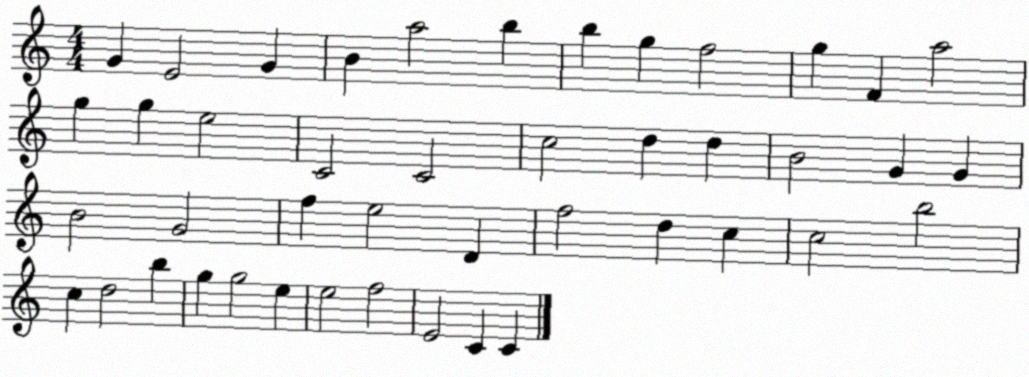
X:1
T:
M:4/4
L:1/8
K:C
G2 E4 G2 | B2 a4 b2 | b2 g2 f4 | g2 F2 a4 |
g2 g2 e4 | C4 C4 | c4 d2 d2 | B4 G2 G2 |
B4 G4 | f2 e4 D2 | f4 d2 c2 | c4 b4 |
c2 d4 b2 | g2 g4 e2 | e4 f4 | E4 C2 C2 |]